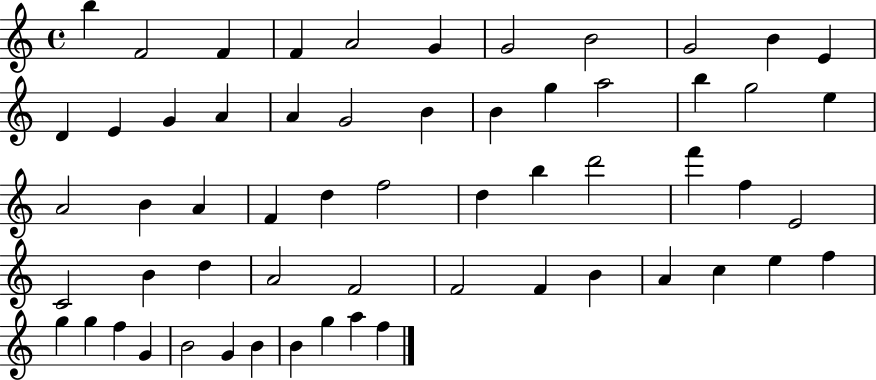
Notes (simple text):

B5/q F4/h F4/q F4/q A4/h G4/q G4/h B4/h G4/h B4/q E4/q D4/q E4/q G4/q A4/q A4/q G4/h B4/q B4/q G5/q A5/h B5/q G5/h E5/q A4/h B4/q A4/q F4/q D5/q F5/h D5/q B5/q D6/h F6/q F5/q E4/h C4/h B4/q D5/q A4/h F4/h F4/h F4/q B4/q A4/q C5/q E5/q F5/q G5/q G5/q F5/q G4/q B4/h G4/q B4/q B4/q G5/q A5/q F5/q